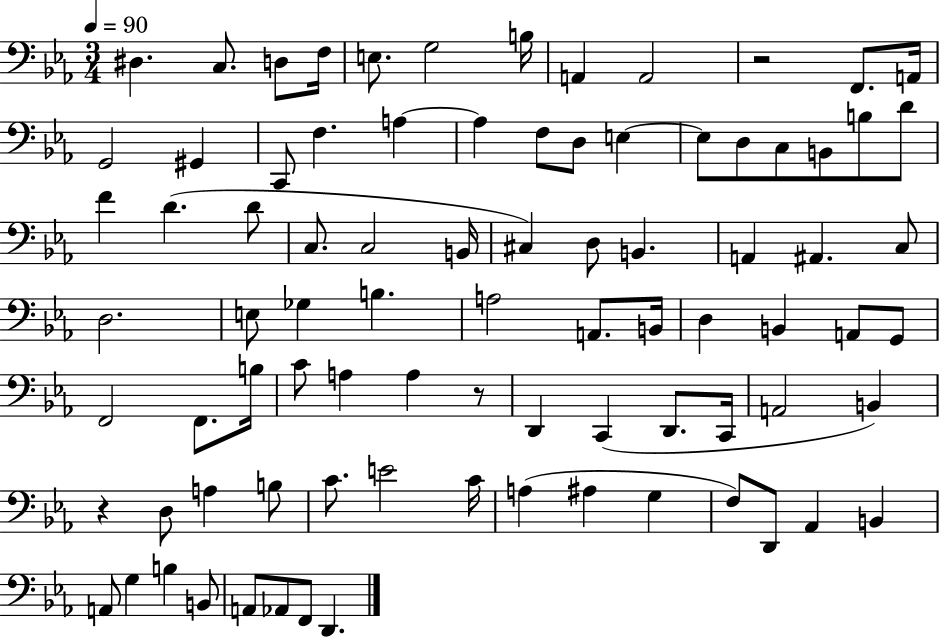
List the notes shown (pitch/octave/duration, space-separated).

D#3/q. C3/e. D3/e F3/s E3/e. G3/h B3/s A2/q A2/h R/h F2/e. A2/s G2/h G#2/q C2/e F3/q. A3/q A3/q F3/e D3/e E3/q E3/e D3/e C3/e B2/e B3/e D4/e F4/q D4/q. D4/e C3/e. C3/h B2/s C#3/q D3/e B2/q. A2/q A#2/q. C3/e D3/h. E3/e Gb3/q B3/q. A3/h A2/e. B2/s D3/q B2/q A2/e G2/e F2/h F2/e. B3/s C4/e A3/q A3/q R/e D2/q C2/q D2/e. C2/s A2/h B2/q R/q D3/e A3/q B3/e C4/e. E4/h C4/s A3/q A#3/q G3/q F3/e D2/e Ab2/q B2/q A2/e G3/q B3/q B2/e A2/e Ab2/e F2/e D2/q.